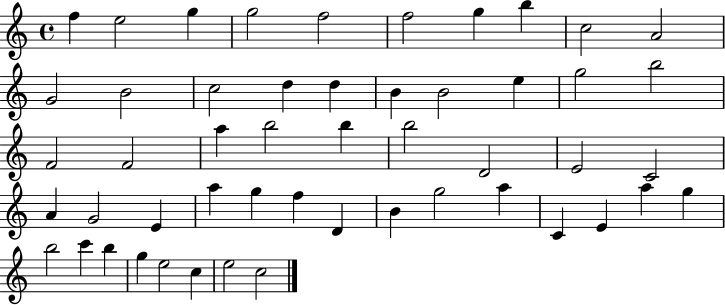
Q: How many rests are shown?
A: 0